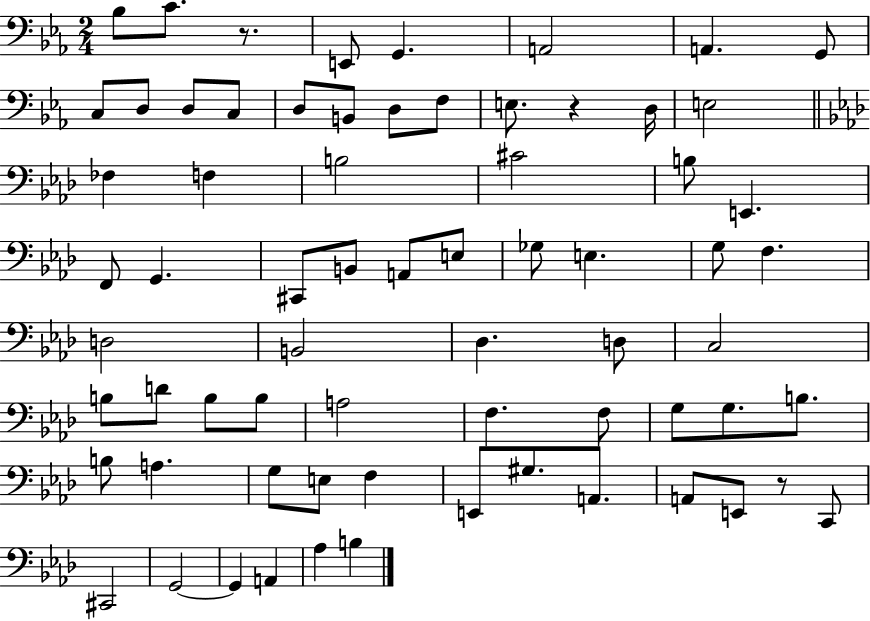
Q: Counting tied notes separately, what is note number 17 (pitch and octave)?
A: D3